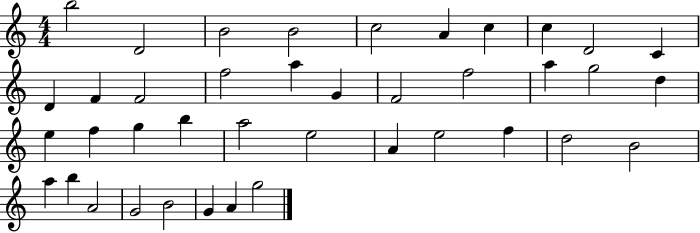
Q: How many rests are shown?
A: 0